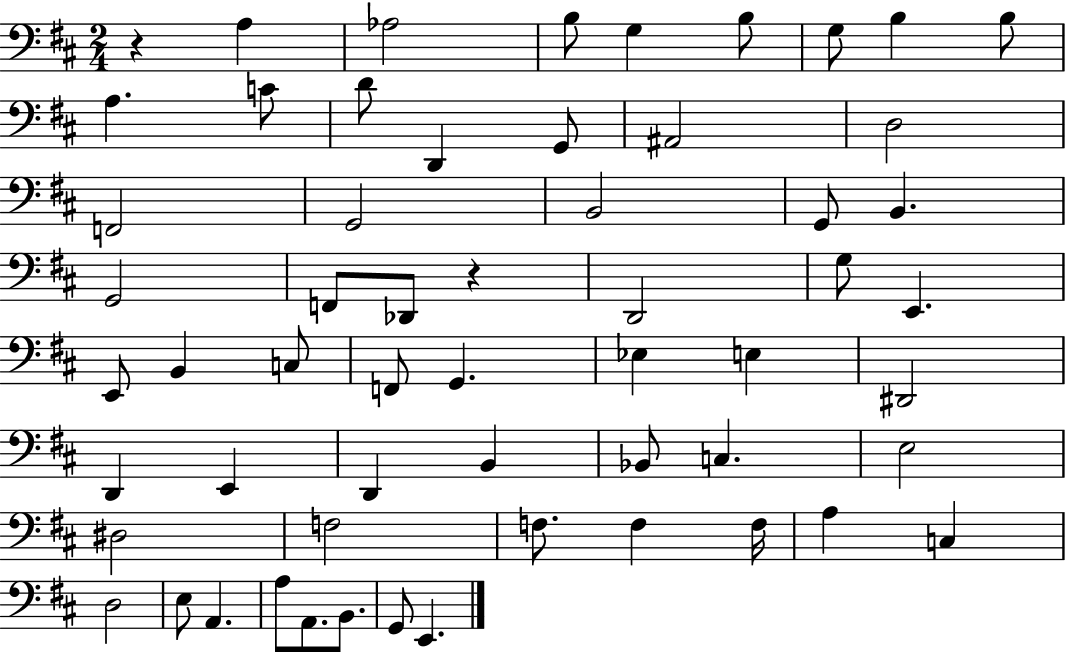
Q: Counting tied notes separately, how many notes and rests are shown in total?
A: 58